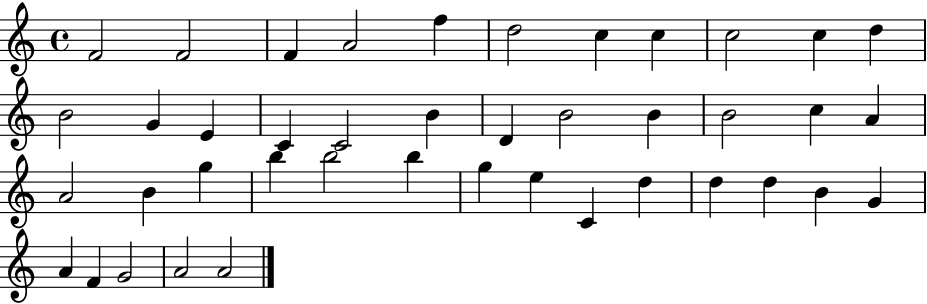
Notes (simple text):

F4/h F4/h F4/q A4/h F5/q D5/h C5/q C5/q C5/h C5/q D5/q B4/h G4/q E4/q C4/q C4/h B4/q D4/q B4/h B4/q B4/h C5/q A4/q A4/h B4/q G5/q B5/q B5/h B5/q G5/q E5/q C4/q D5/q D5/q D5/q B4/q G4/q A4/q F4/q G4/h A4/h A4/h